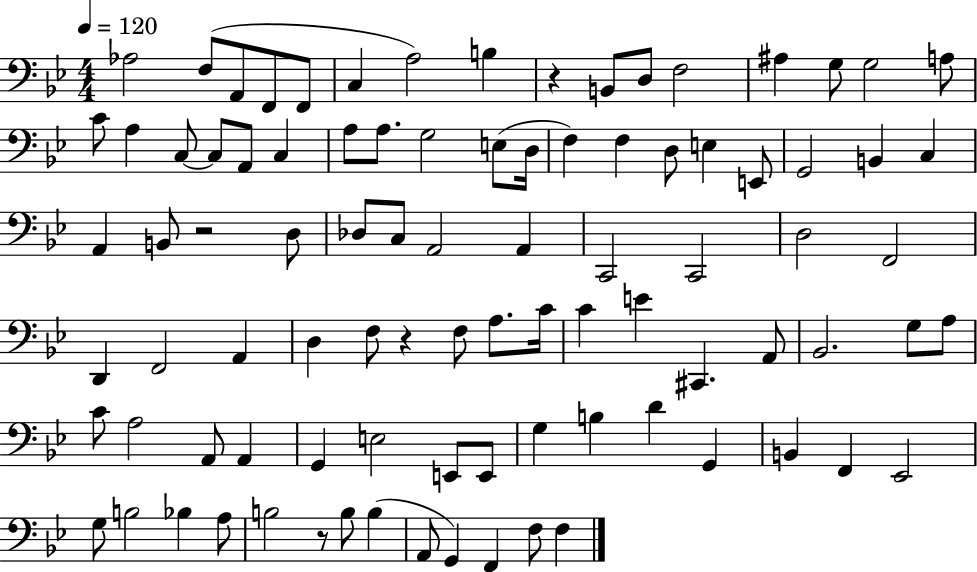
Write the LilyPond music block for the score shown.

{
  \clef bass
  \numericTimeSignature
  \time 4/4
  \key bes \major
  \tempo 4 = 120
  aes2 f8( a,8 f,8 f,8 | c4 a2) b4 | r4 b,8 d8 f2 | ais4 g8 g2 a8 | \break c'8 a4 c8~ c8 a,8 c4 | a8 a8. g2 e8( d16 | f4) f4 d8 e4 e,8 | g,2 b,4 c4 | \break a,4 b,8 r2 d8 | des8 c8 a,2 a,4 | c,2 c,2 | d2 f,2 | \break d,4 f,2 a,4 | d4 f8 r4 f8 a8. c'16 | c'4 e'4 cis,4. a,8 | bes,2. g8 a8 | \break c'8 a2 a,8 a,4 | g,4 e2 e,8 e,8 | g4 b4 d'4 g,4 | b,4 f,4 ees,2 | \break g8 b2 bes4 a8 | b2 r8 b8 b4( | a,8 g,4) f,4 f8 f4 | \bar "|."
}